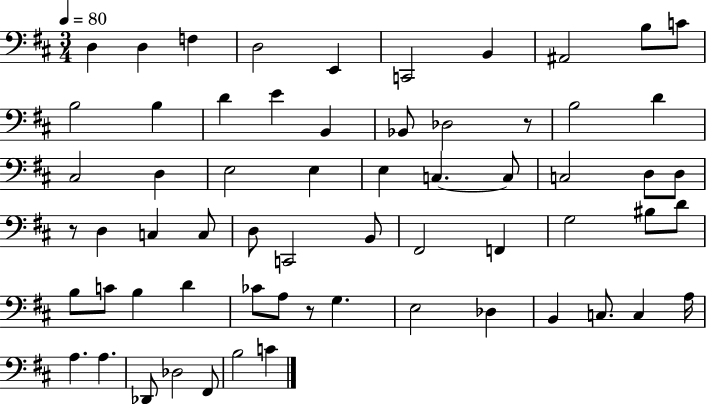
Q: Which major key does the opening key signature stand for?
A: D major